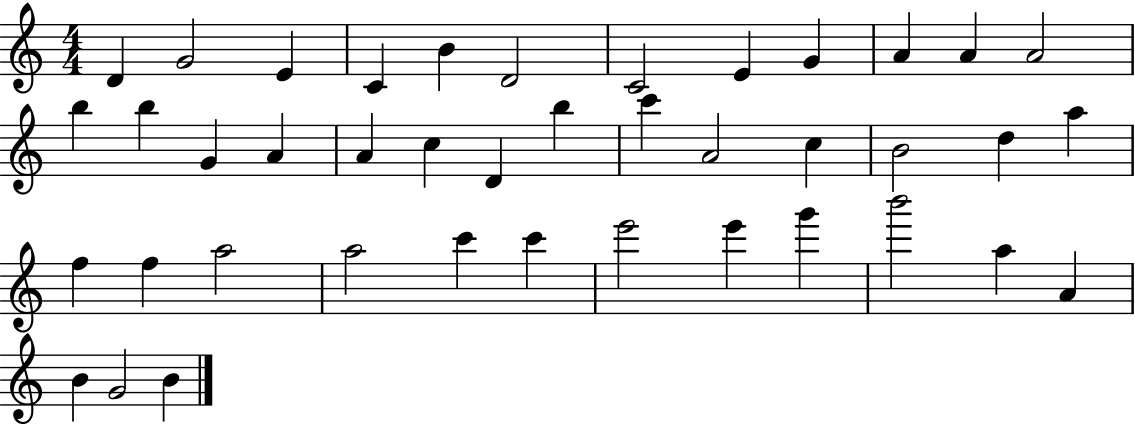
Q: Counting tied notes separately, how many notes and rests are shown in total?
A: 41